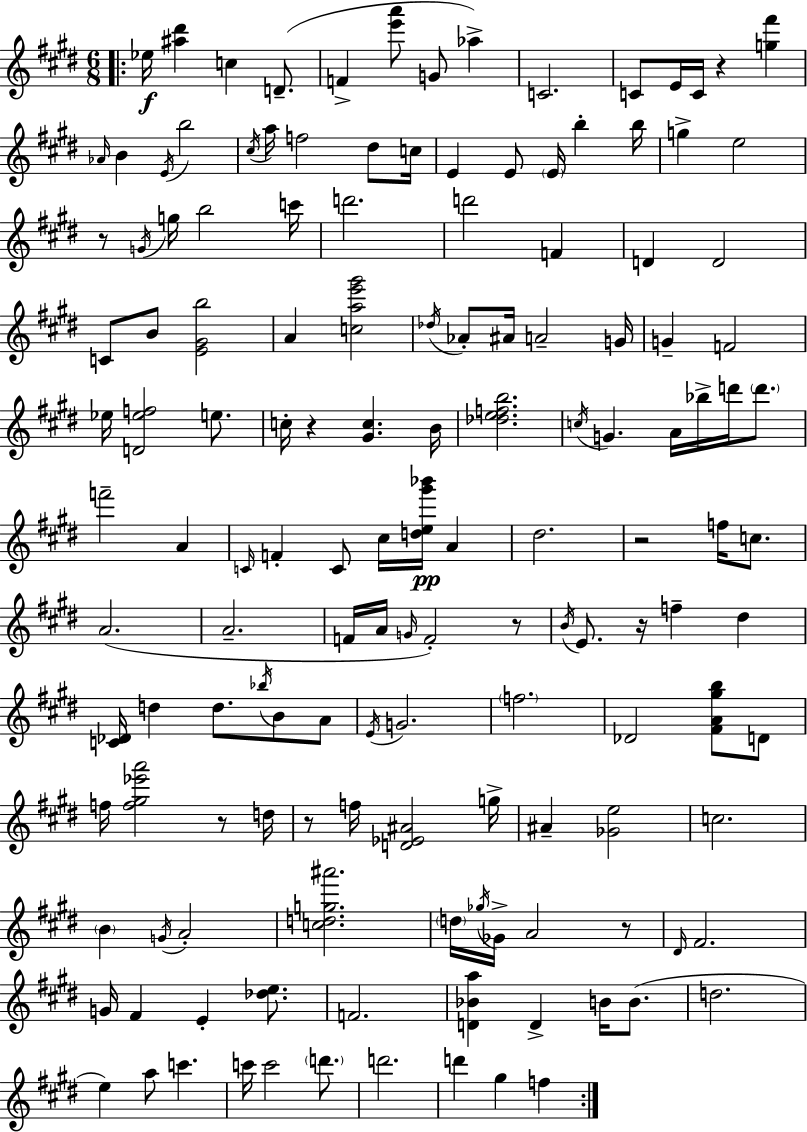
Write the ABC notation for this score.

X:1
T:
M:6/8
L:1/8
K:E
|: !f!_e/2 [^ad']2 =c2 (!tenuto!=D3/2 | !accent!=F2 [e'a'] =G !accent!_a2) | =C6 | =C E/2 =C/2 z2 [=gf']2 |
{_A/2} B2 {/E/2} b4 | {/c/2} a/2 =f4 d =c/2 | E2 E E/2 .b2 b/2 | !accent!=g2 e4 |
z {/=G/2} =g/2 b4 =c'/2 | =d'6 | =d'4 =F2 | =D2 =D4 |
=C B [EGb]4 | A2 [=cae'g']4 | {/_d/2} ._A ^A/2 !tenuto!=A4 =G/2 | !tenuto!=G2 =F4 |
_e/2 [=D_e=f]4 =e3/2 | .=c/2 z2 [G=c]3 B/2 | [_de=fb]6 | {/=c/2} =G3 A/2 !accent!_b/2 =d'/2 =d'3/2 |
!tenuto!=f'4 A2 | {=C/2} .=F2 =C ^c/2 !pp![=deg'_b']/2 A2 | d6 | z4 =f/2 =c3/2 |
(A6 | !tenuto!A6 | =F/2 A/2 {=G/2} .=F4) z | {/B/2} E3/2 z/2 !tenuto!=f2 d2 |
[=C_D]/2 =d2 =d3/2 {/_b/2} =B A | {/E/2} =G6 | =f6 | _D4 [FAgb] =D |
=f/2 [=fg_e'a']4 z =d/2 | z =f/2 [=D_E^A]4 !accent!=g/2 | !tenuto!^A2 [_Ge]4 | =c6 |
B2 {/=G/2} .A4 | [=c=d=g^a']6 | =d/2 {/_g/2} !accent!_G/2 A4 z | {D/2} F6 |
=G/2 F2 .E2 [_de]3/2 | =F6 | [=D_Ba]2 !accent!=D2 =B/2 (=B3/2 | =d6 |
e2) a =c'3 | =c'/2 =c'4 =d'3/2 | =d'6 | =d'2 g2 =f2 :|